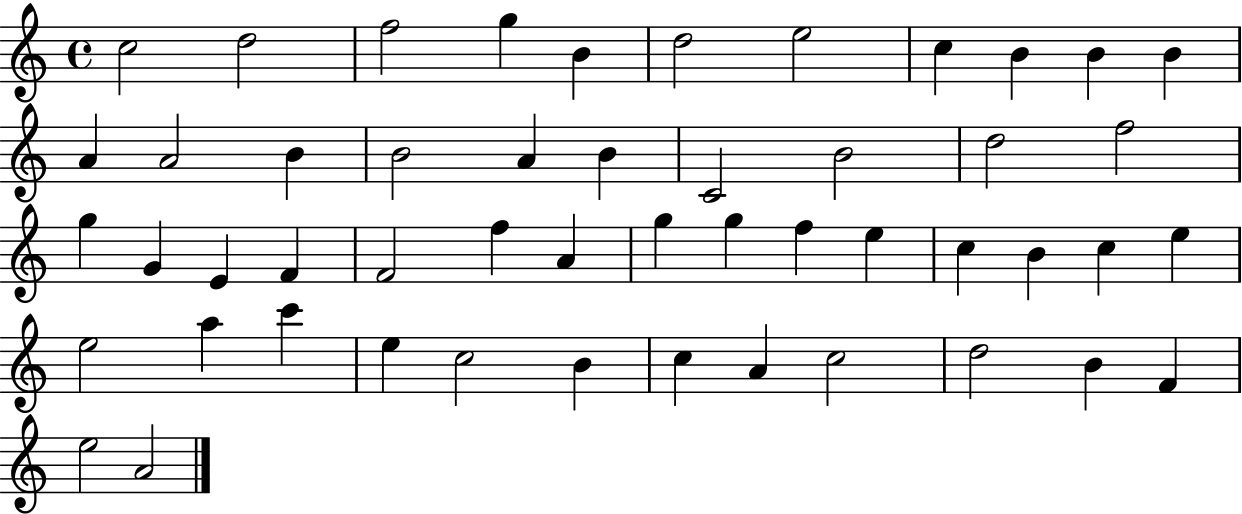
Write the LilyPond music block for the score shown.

{
  \clef treble
  \time 4/4
  \defaultTimeSignature
  \key c \major
  c''2 d''2 | f''2 g''4 b'4 | d''2 e''2 | c''4 b'4 b'4 b'4 | \break a'4 a'2 b'4 | b'2 a'4 b'4 | c'2 b'2 | d''2 f''2 | \break g''4 g'4 e'4 f'4 | f'2 f''4 a'4 | g''4 g''4 f''4 e''4 | c''4 b'4 c''4 e''4 | \break e''2 a''4 c'''4 | e''4 c''2 b'4 | c''4 a'4 c''2 | d''2 b'4 f'4 | \break e''2 a'2 | \bar "|."
}